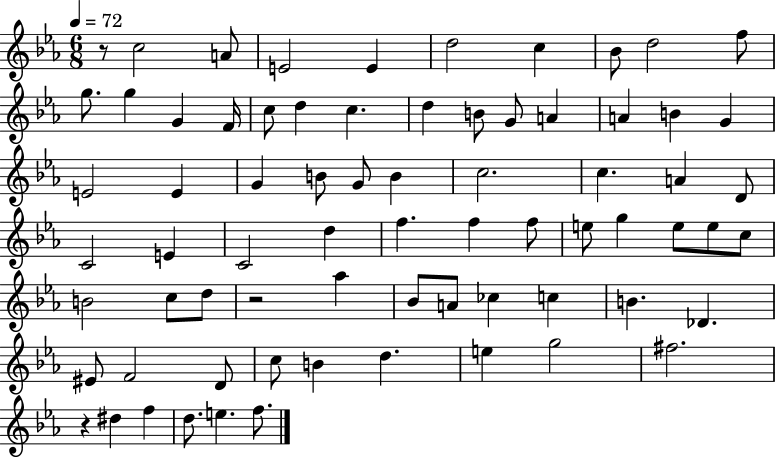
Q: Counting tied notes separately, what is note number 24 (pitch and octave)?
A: E4